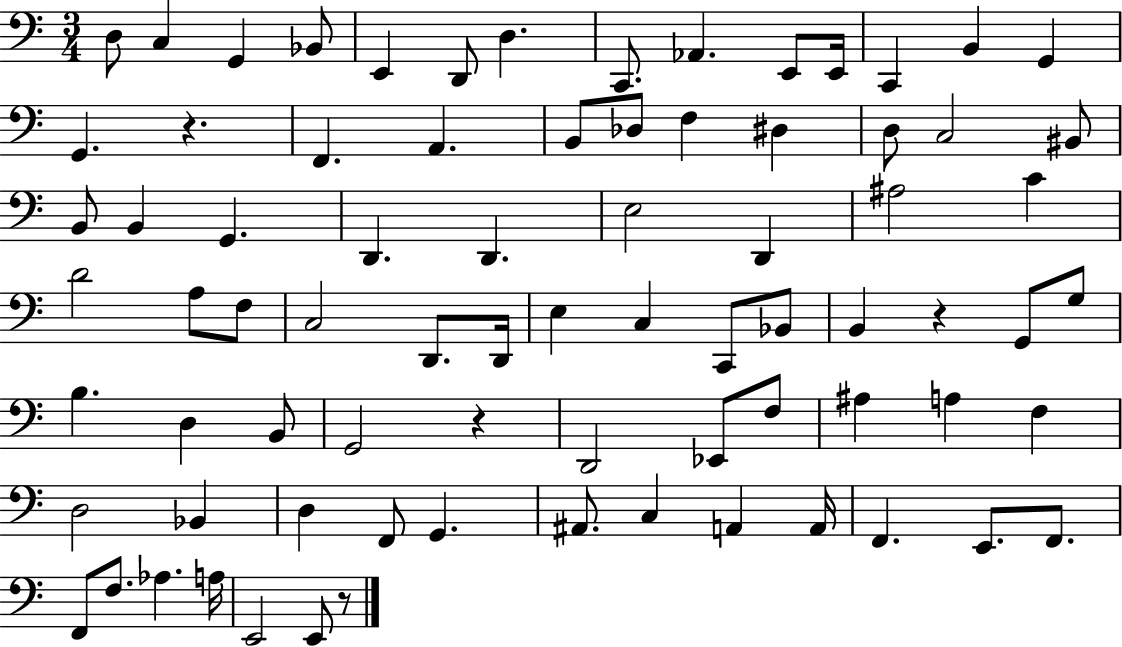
D3/e C3/q G2/q Bb2/e E2/q D2/e D3/q. C2/e. Ab2/q. E2/e E2/s C2/q B2/q G2/q G2/q. R/q. F2/q. A2/q. B2/e Db3/e F3/q D#3/q D3/e C3/h B#2/e B2/e B2/q G2/q. D2/q. D2/q. E3/h D2/q A#3/h C4/q D4/h A3/e F3/e C3/h D2/e. D2/s E3/q C3/q C2/e Bb2/e B2/q R/q G2/e G3/e B3/q. D3/q B2/e G2/h R/q D2/h Eb2/e F3/e A#3/q A3/q F3/q D3/h Bb2/q D3/q F2/e G2/q. A#2/e. C3/q A2/q A2/s F2/q. E2/e. F2/e. F2/e F3/e. Ab3/q. A3/s E2/h E2/e R/e